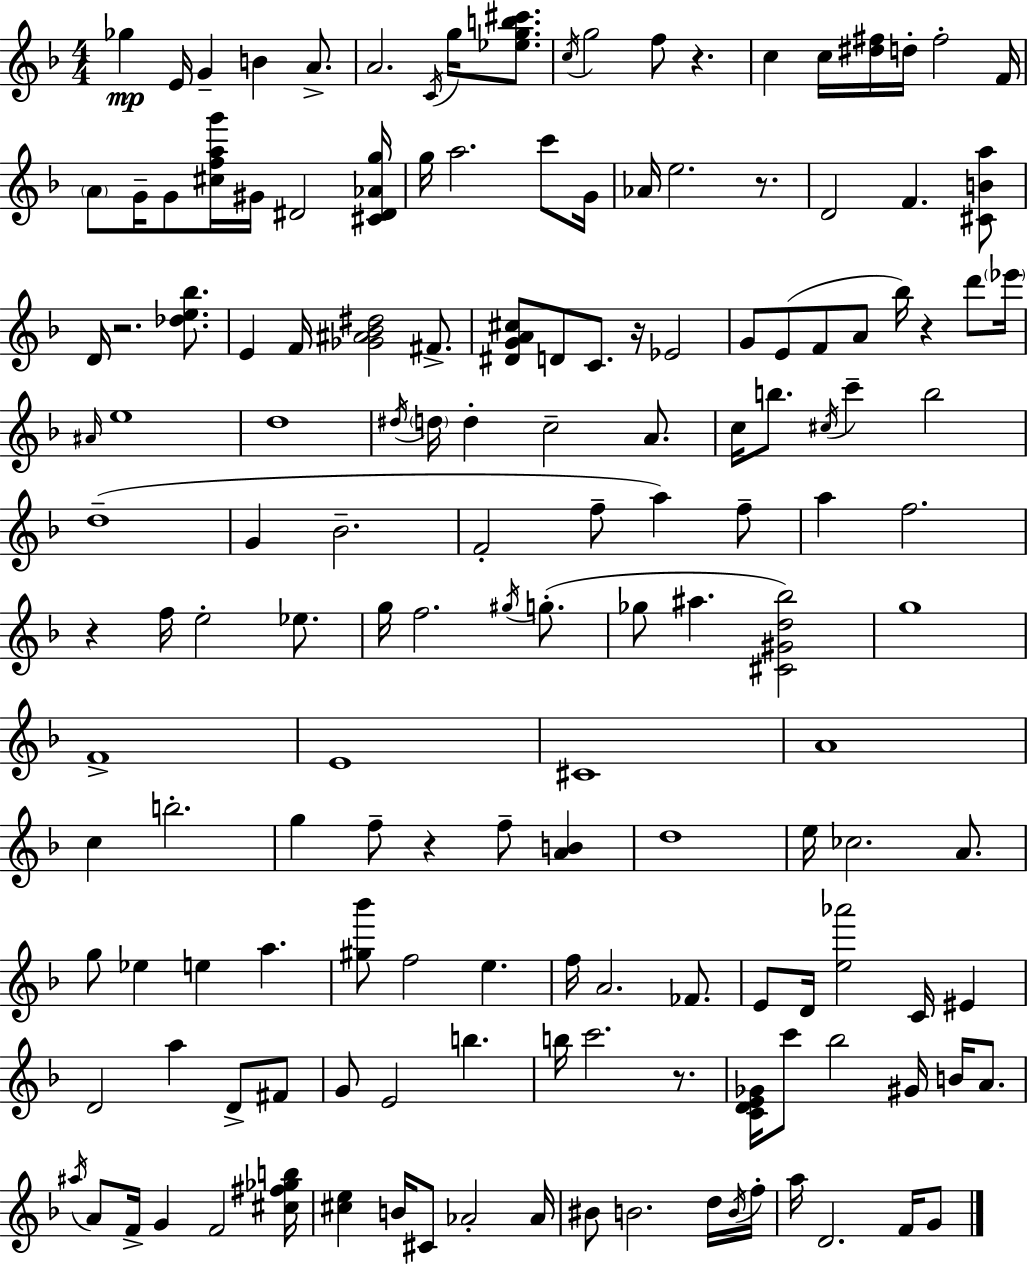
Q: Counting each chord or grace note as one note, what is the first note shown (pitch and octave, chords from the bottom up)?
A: Gb5